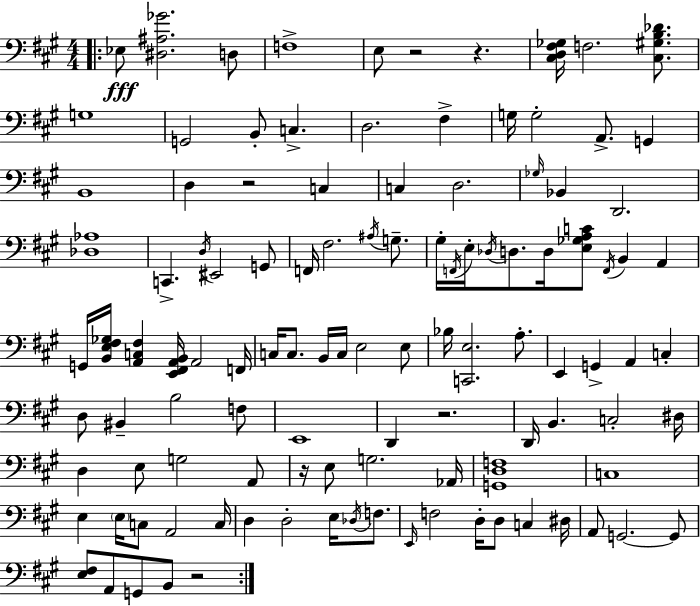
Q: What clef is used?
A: bass